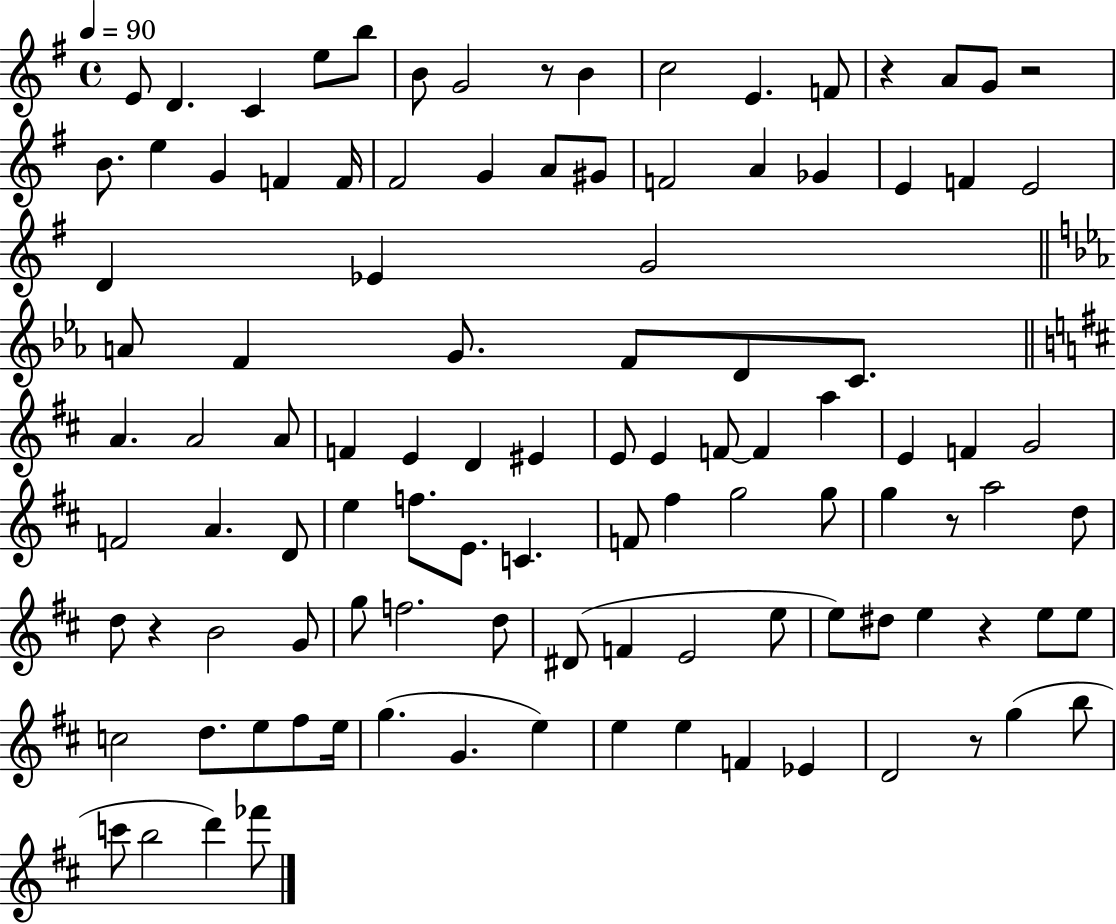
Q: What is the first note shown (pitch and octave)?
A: E4